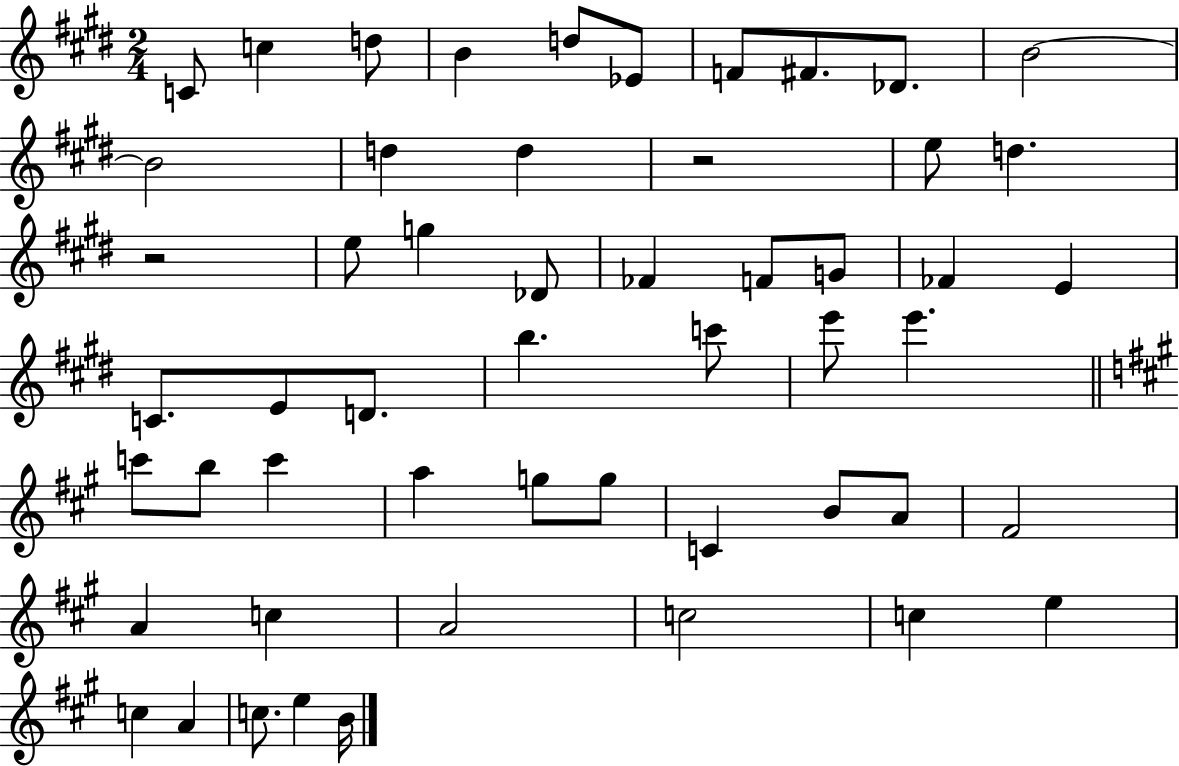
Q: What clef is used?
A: treble